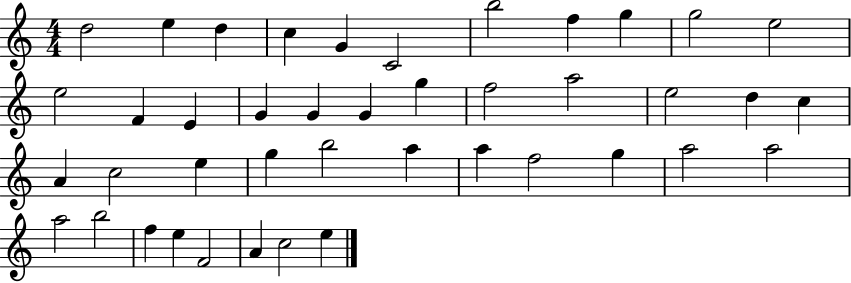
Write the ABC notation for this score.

X:1
T:
M:4/4
L:1/8
K:C
d4 e2 d2 | c2 G2 C4 | b4 f2 g2 | g4 e4 |
e4 F2 E2 | G2 G2 G2 g2 | f4 a4 | e4 d2 c2 |
A2 c4 e2 | g2 b4 a2 | a2 f4 g2 | a4 a4 |
a4 b4 | f2 e2 F4 | A2 c4 e2 |]